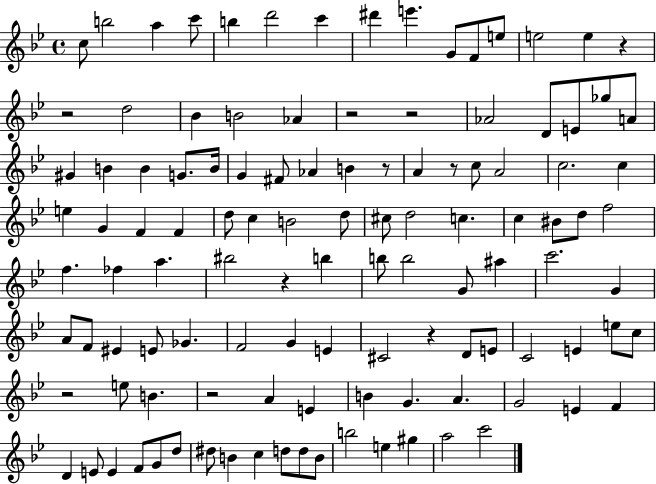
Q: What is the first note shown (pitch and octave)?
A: C5